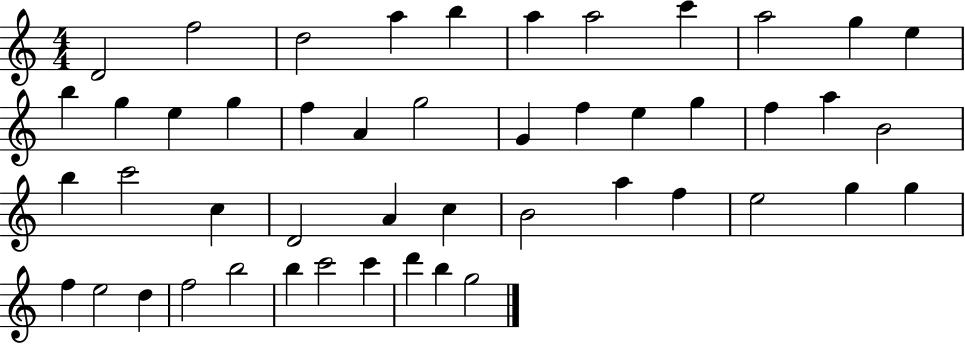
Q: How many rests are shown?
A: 0